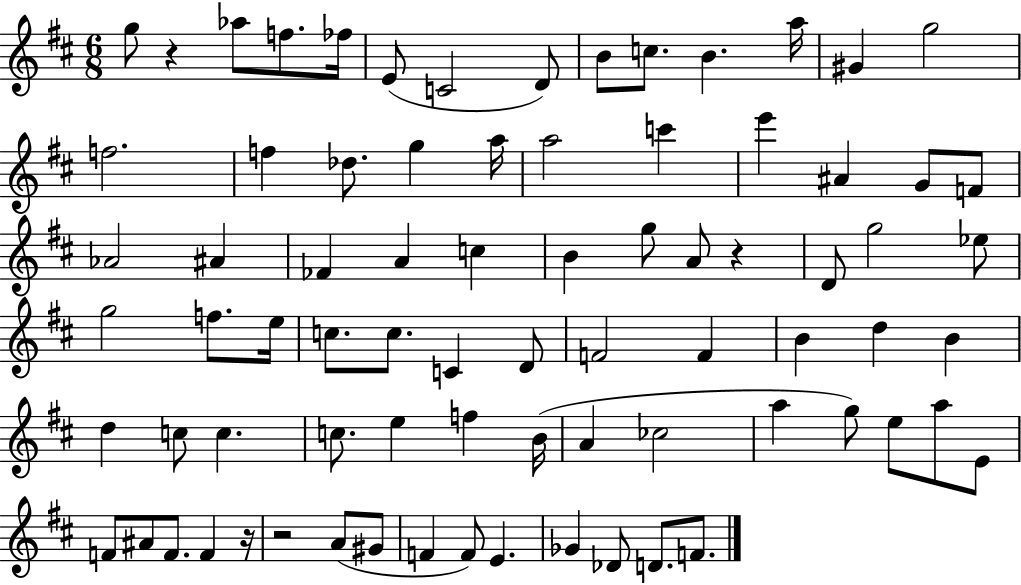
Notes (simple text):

G5/e R/q Ab5/e F5/e. Fb5/s E4/e C4/h D4/e B4/e C5/e. B4/q. A5/s G#4/q G5/h F5/h. F5/q Db5/e. G5/q A5/s A5/h C6/q E6/q A#4/q G4/e F4/e Ab4/h A#4/q Fb4/q A4/q C5/q B4/q G5/e A4/e R/q D4/e G5/h Eb5/e G5/h F5/e. E5/s C5/e. C5/e. C4/q D4/e F4/h F4/q B4/q D5/q B4/q D5/q C5/e C5/q. C5/e. E5/q F5/q B4/s A4/q Cb5/h A5/q G5/e E5/e A5/e E4/e F4/e A#4/e F4/e. F4/q R/s R/h A4/e G#4/e F4/q F4/e E4/q. Gb4/q Db4/e D4/e. F4/e.